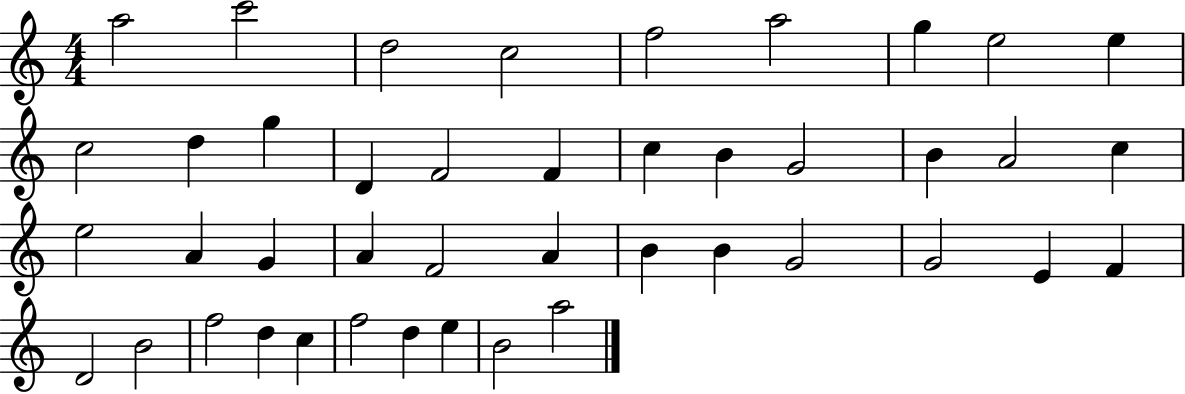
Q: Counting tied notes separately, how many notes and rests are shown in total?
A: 43